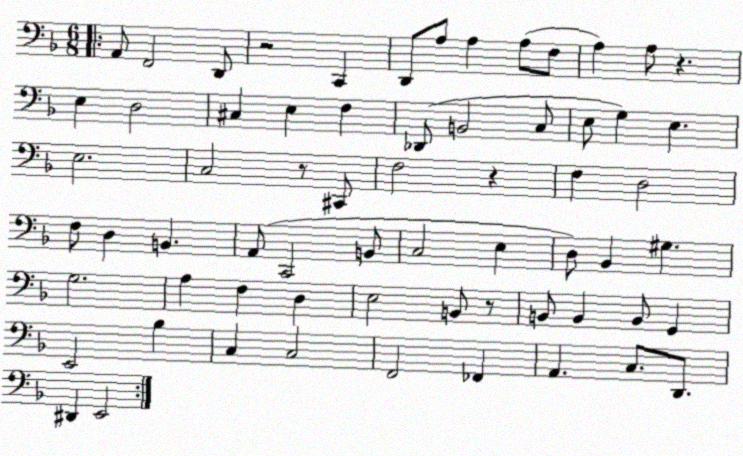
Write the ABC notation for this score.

X:1
T:
M:6/8
L:1/8
K:F clef=bass
|: A,, F,,4 D,, | z4 C,,2 | D,, A, A,2 (A, F, | A,2) A, z3 |
E,2 D,4 | ^C,2 E,2 F,2 | (_D,, =B,,4 C, | E, G,2) E,3 |
E,6 | C,4 z ^C,, | F,4 z2 | F,2 D,4 |
F, D,2 =B,,3 | (A,, C,,4 =B,, | C,4 E,2 | D,) B,,2 ^G,3 |
G,6 | A,2 F,2 D,2 | E,4 =B,, z | =B,, =B,,2 =B,, G,,2 |
E,,4 B,2 | C,2 C,4 | F,,4 _F,,2 | A,,3 C,3/2 D,,3/2 |
^D,,2 E,,4 :|